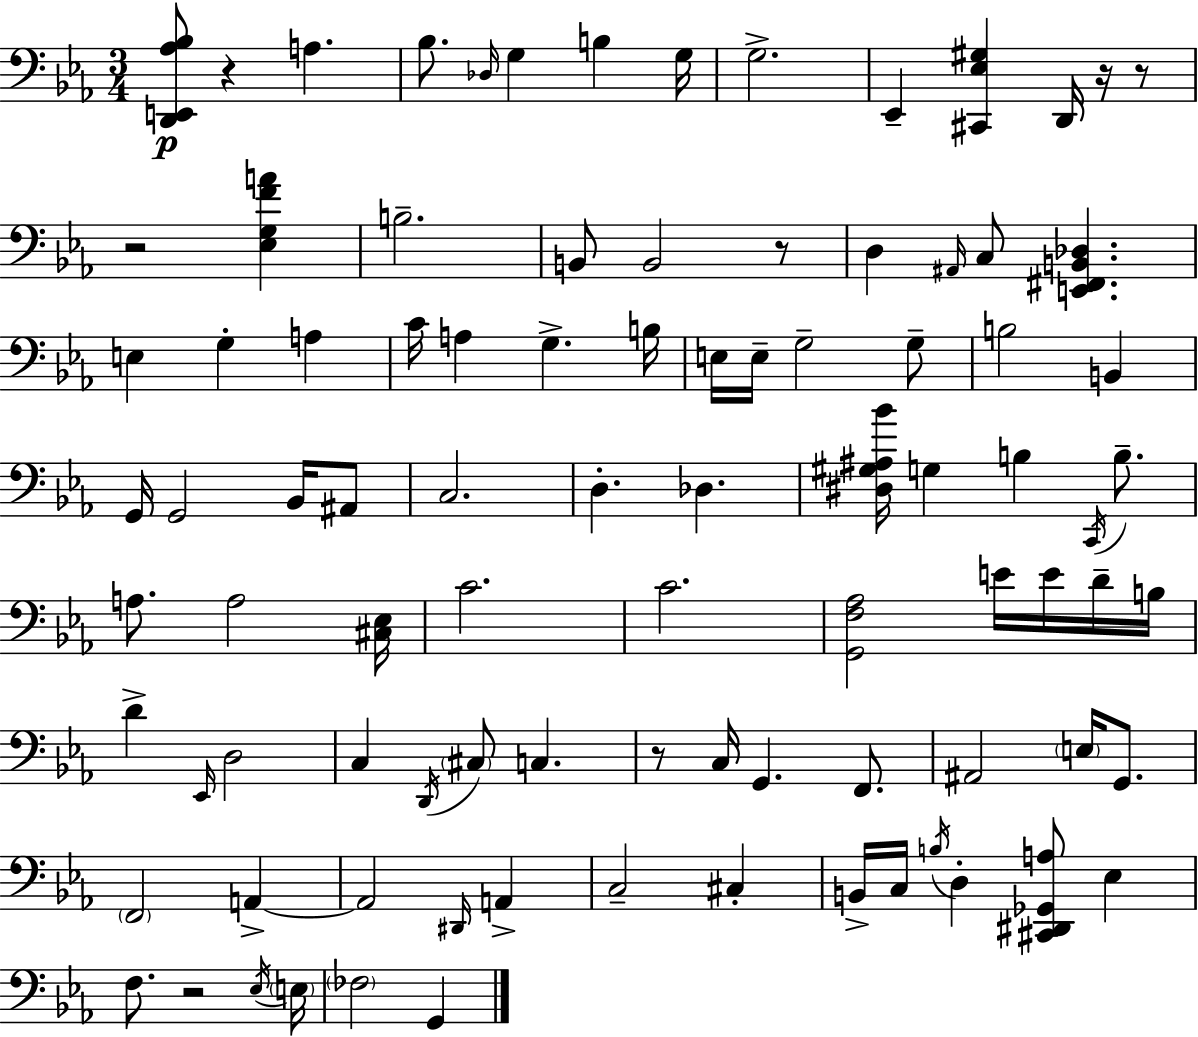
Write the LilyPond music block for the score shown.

{
  \clef bass
  \numericTimeSignature
  \time 3/4
  \key c \minor
  <d, e, aes bes>8\p r4 a4. | bes8. \grace { des16 } g4 b4 g16 | g2.-> | ees,4-- <cis, ees gis>4 d,16 r16 r8 | \break r2 <ees g f' a'>4 | b2.-- | b,8 b,2 r8 | d4 \grace { ais,16 } c8 <e, fis, b, des>4. | \break e4 g4-. a4 | c'16 a4 g4.-> b16 | e16 e16-- g2-- g8-- | b2 b,4 | \break g,16 g,2 bes,16 ais,8 | c2. | d4.-. des4. | <dis gis ais bes'>16 g4 b4 \acciaccatura { c,16 } b8.-- | \break a8. a2 <cis ees>16 | c'2. | c'2. | <g, f aes>2 e'16 e'16 d'16-- b16 | \break d'4-> \grace { ees,16 } d2 | c4 \acciaccatura { d,16 } \parenthesize cis8 c4. | r8 c16 g,4. f,8. | ais,2 \parenthesize e16 g,8. | \break \parenthesize f,2 a,4->~ | a,2 \grace { dis,16 } a,4-> | c2-- cis4-. | b,16-> c16 \acciaccatura { b16 } d4-. <cis, dis, ges, a>8 ees4 | \break f8. r2 \acciaccatura { ees16 } \parenthesize e16 | \parenthesize fes2 g,4 | \bar "|."
}